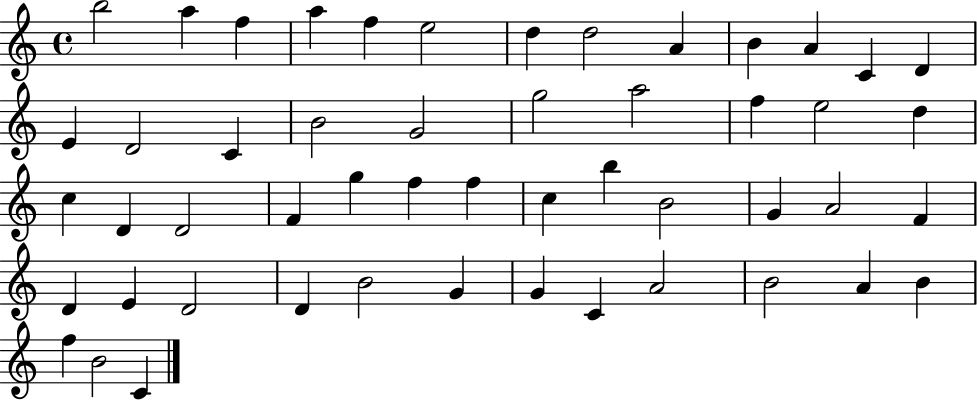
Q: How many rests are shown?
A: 0